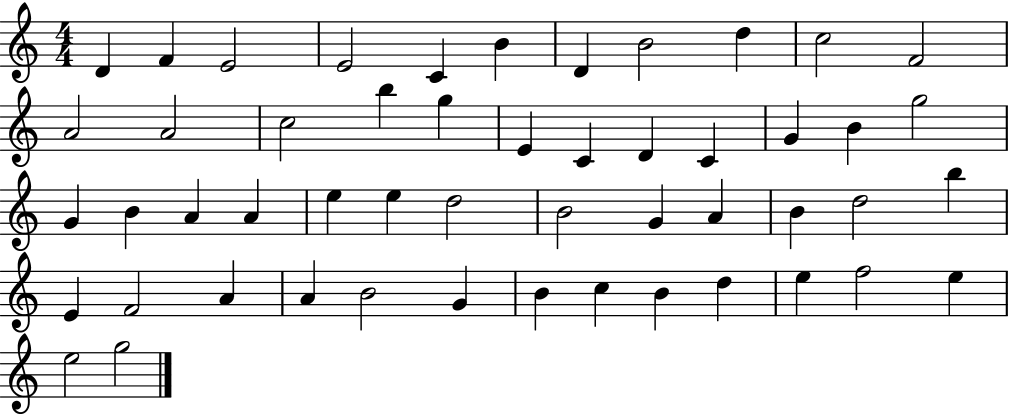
X:1
T:
M:4/4
L:1/8
K:C
D2 F2 E4 | E4 C2 B2 | D2 B4 d2 | c4 F4 |
A4 A4 | c4 b2 g2 | E2 C2 D2 C2 | G2 B2 g4 |
G2 B2 A2 A2 | e2 e2 d4 | B4 G2 A2 | B2 d4 b2 |
E2 F4 A2 | A2 B4 G2 | B2 c2 B2 d2 | e2 f4 e2 |
e4 g4 |]